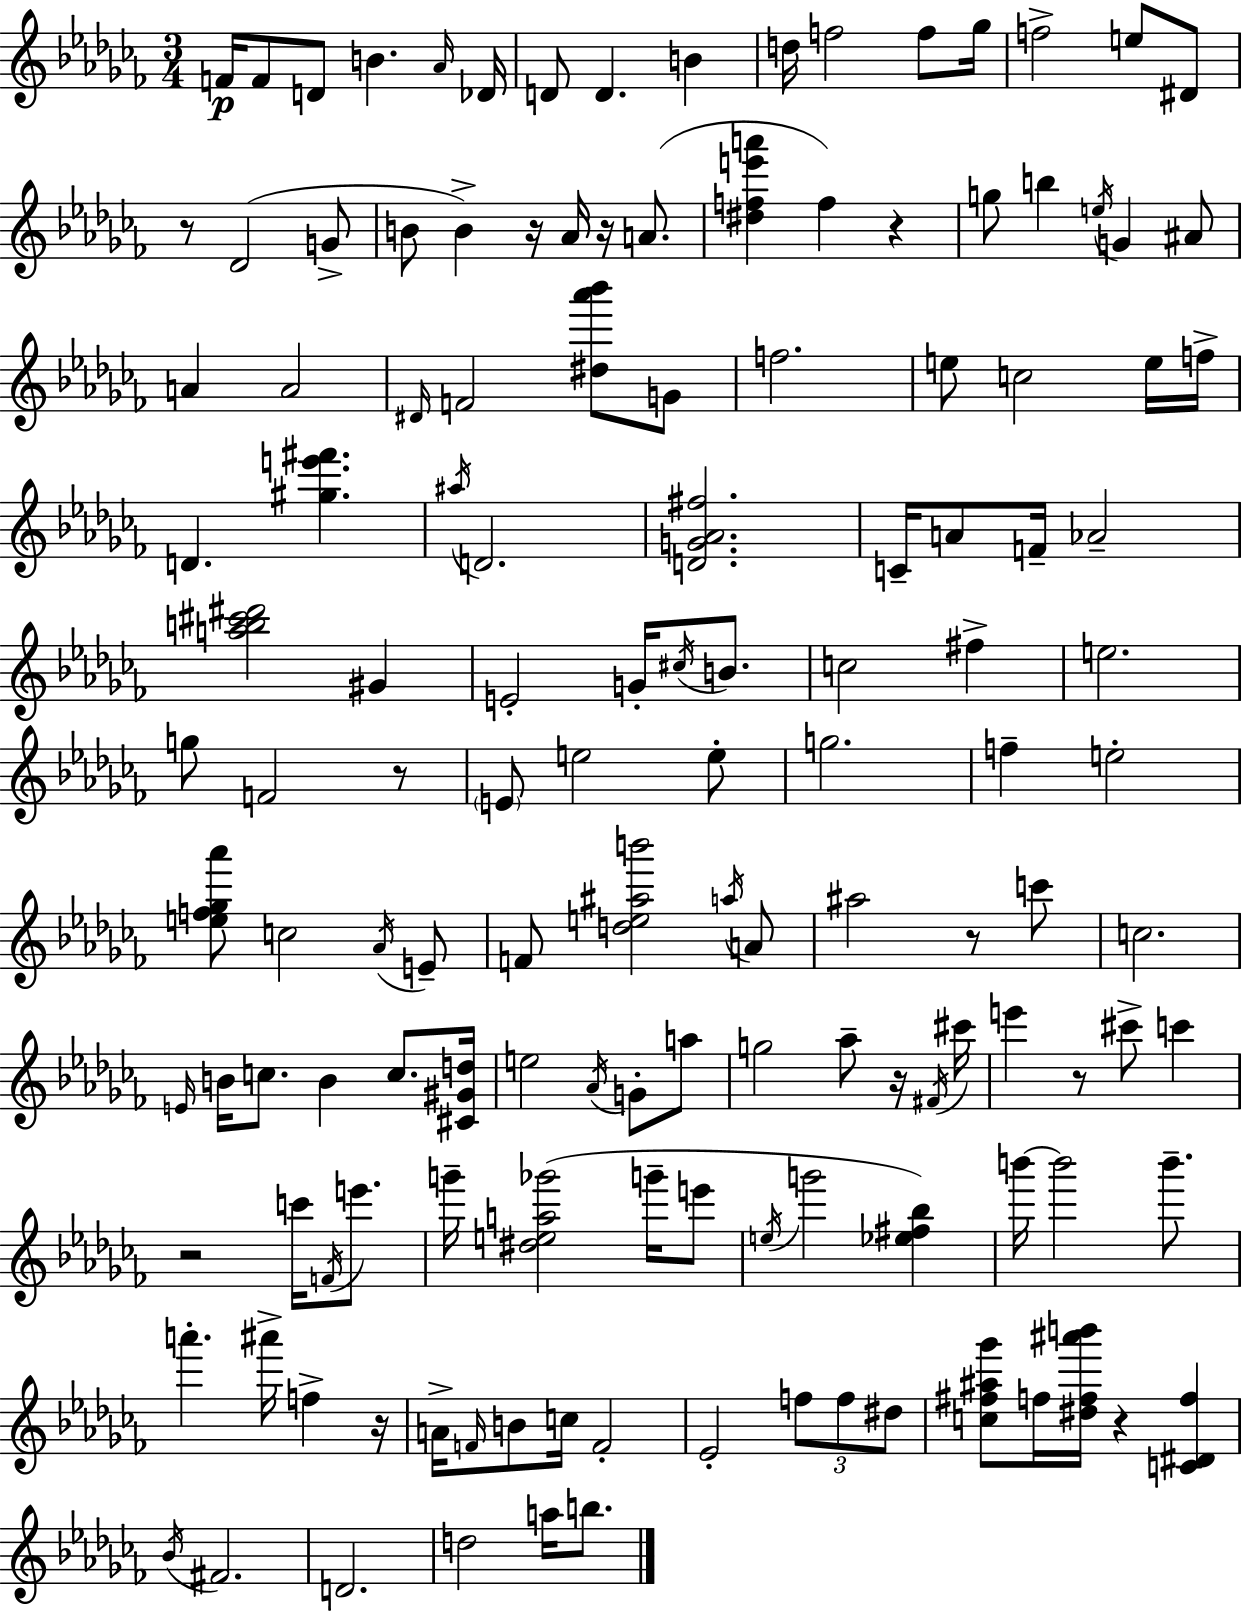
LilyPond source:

{
  \clef treble
  \numericTimeSignature
  \time 3/4
  \key aes \minor
  f'16\p f'8 d'8 b'4. \grace { aes'16 } des'16 | d'8 d'4. b'4 | d''16 f''2 f''8 ges''16 | f''2-> e''8 dis'8 | \break r8 des'2( g'8-> | b'8 b'4->) r16 aes'16 r16 a'8.( | <dis'' f'' e''' a'''>4 f''4) r4 | g''8 b''4 \acciaccatura { e''16 } g'4 ais'8 | \break a'4 a'2 | \grace { dis'16 } f'2 <dis'' aes''' bes'''>8 g'8 | f''2. | e''8 c''2 e''16 f''16-> | \break d'4. <gis'' e''' fis'''>4. | \acciaccatura { ais''16 } d'2. | <d' g' aes' fis''>2. | c'16-- a'8 f'16-- aes'2-- | \break <a'' b'' cis''' dis'''>2 gis'4 | e'2-. g'16-. \acciaccatura { cis''16 } b'8. | c''2 fis''4-> | e''2. | \break g''8 f'2 r8 | \parenthesize e'8 e''2 e''8-. | g''2. | f''4-- e''2-. | \break <e'' f'' ges'' aes'''>8 c''2 \acciaccatura { aes'16 } e'8-- | f'8 <d'' e'' ais'' b'''>2 \acciaccatura { a''16 } a'8 | ais''2 r8 c'''8 | c''2. | \break \grace { e'16 } b'16 c''8. b'4 c''8. <cis' gis' d''>16 | e''2 \acciaccatura { aes'16 } g'8-. a''8 | g''2 aes''8-- r16 \acciaccatura { fis'16 } cis'''16 | e'''4 r8 cis'''8-> c'''4 | \break r2 c'''16 \acciaccatura { f'16 } e'''8. | g'''16-- <dis'' e'' a'' ges'''>2( g'''16-- e'''8 | \acciaccatura { e''16 } g'''2 <ees'' fis'' bes''>4) | b'''16~ b'''2 b'''8.-- | \break a'''4.-. ais'''16-> f''4-> r16 | a'16-> \grace { f'16 } b'8 c''16 f'2-. | ees'2-. \tuplet 3/2 { f''8 f''8 dis''8 } | <c'' fis'' ais'' ges'''>8 f''16 <dis'' f'' ais''' b'''>16 r4 <c' dis' f''>4 | \break \acciaccatura { bes'16 } fis'2. | d'2. | d''2 a''16 b''8. | \bar "|."
}